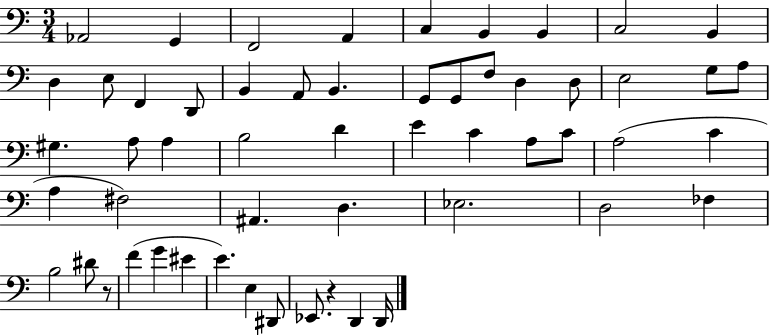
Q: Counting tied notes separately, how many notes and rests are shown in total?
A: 55